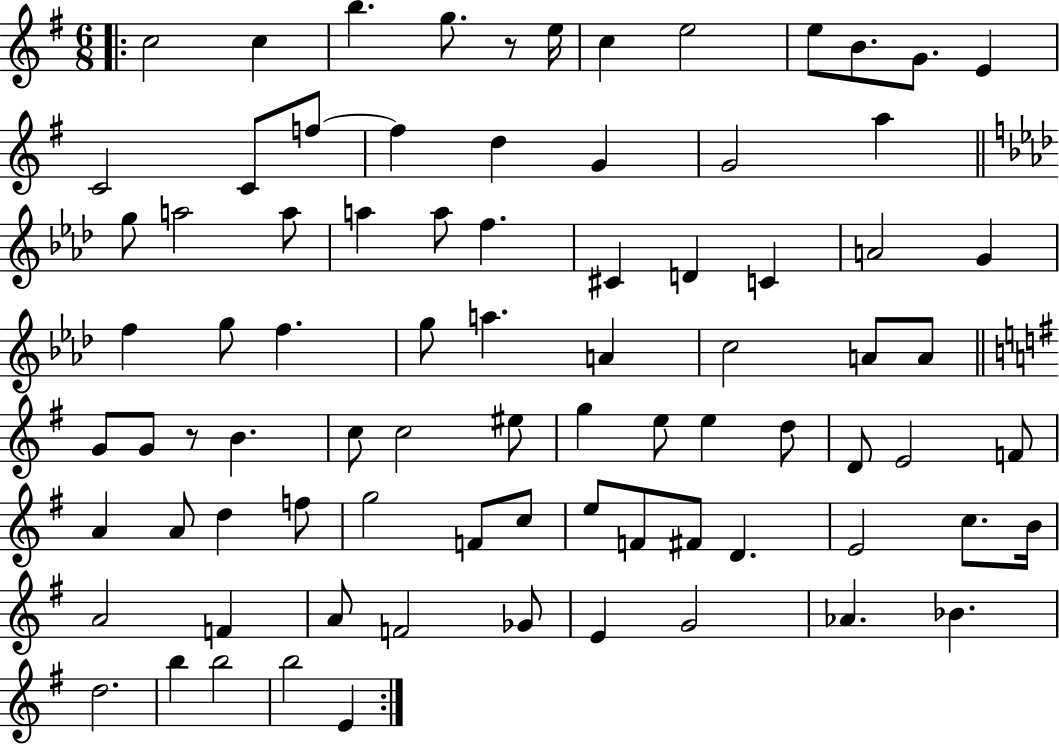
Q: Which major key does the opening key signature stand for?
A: G major